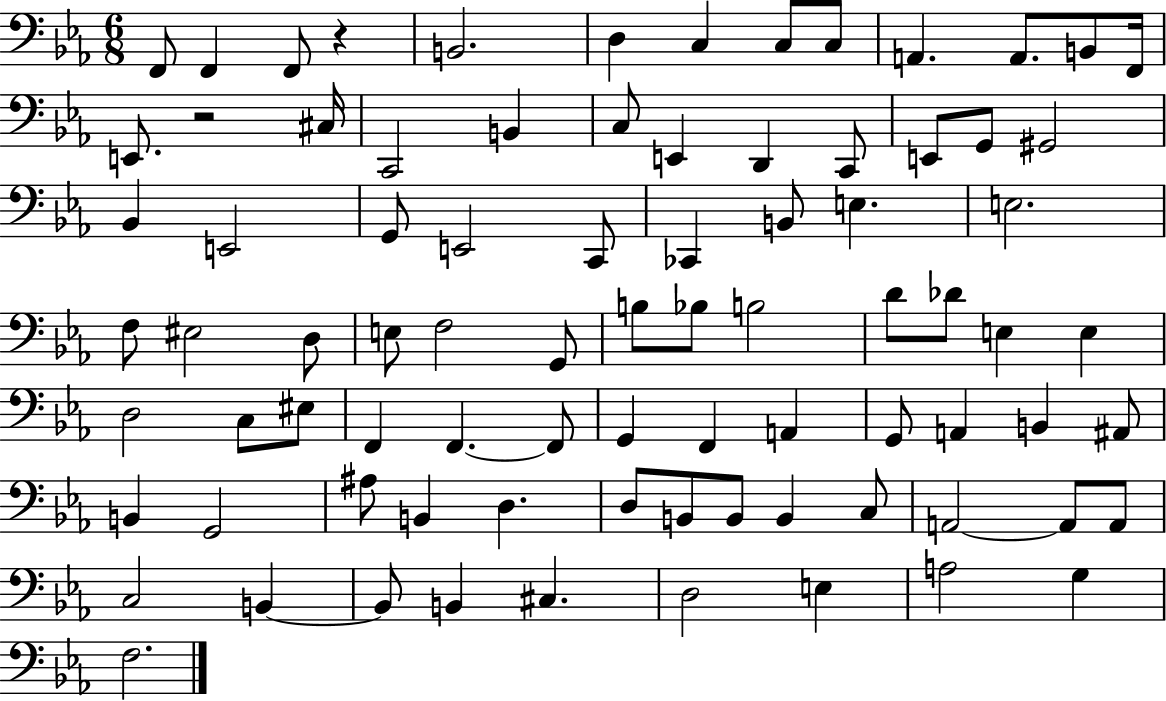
{
  \clef bass
  \numericTimeSignature
  \time 6/8
  \key ees \major
  f,8 f,4 f,8 r4 | b,2. | d4 c4 c8 c8 | a,4. a,8. b,8 f,16 | \break e,8. r2 cis16 | c,2 b,4 | c8 e,4 d,4 c,8 | e,8 g,8 gis,2 | \break bes,4 e,2 | g,8 e,2 c,8 | ces,4 b,8 e4. | e2. | \break f8 eis2 d8 | e8 f2 g,8 | b8 bes8 b2 | d'8 des'8 e4 e4 | \break d2 c8 eis8 | f,4 f,4.~ f,8 | g,4 f,4 a,4 | g,8 a,4 b,4 ais,8 | \break b,4 g,2 | ais8 b,4 d4. | d8 b,8 b,8 b,4 c8 | a,2~ a,8 a,8 | \break c2 b,4~ | b,8 b,4 cis4. | d2 e4 | a2 g4 | \break f2. | \bar "|."
}